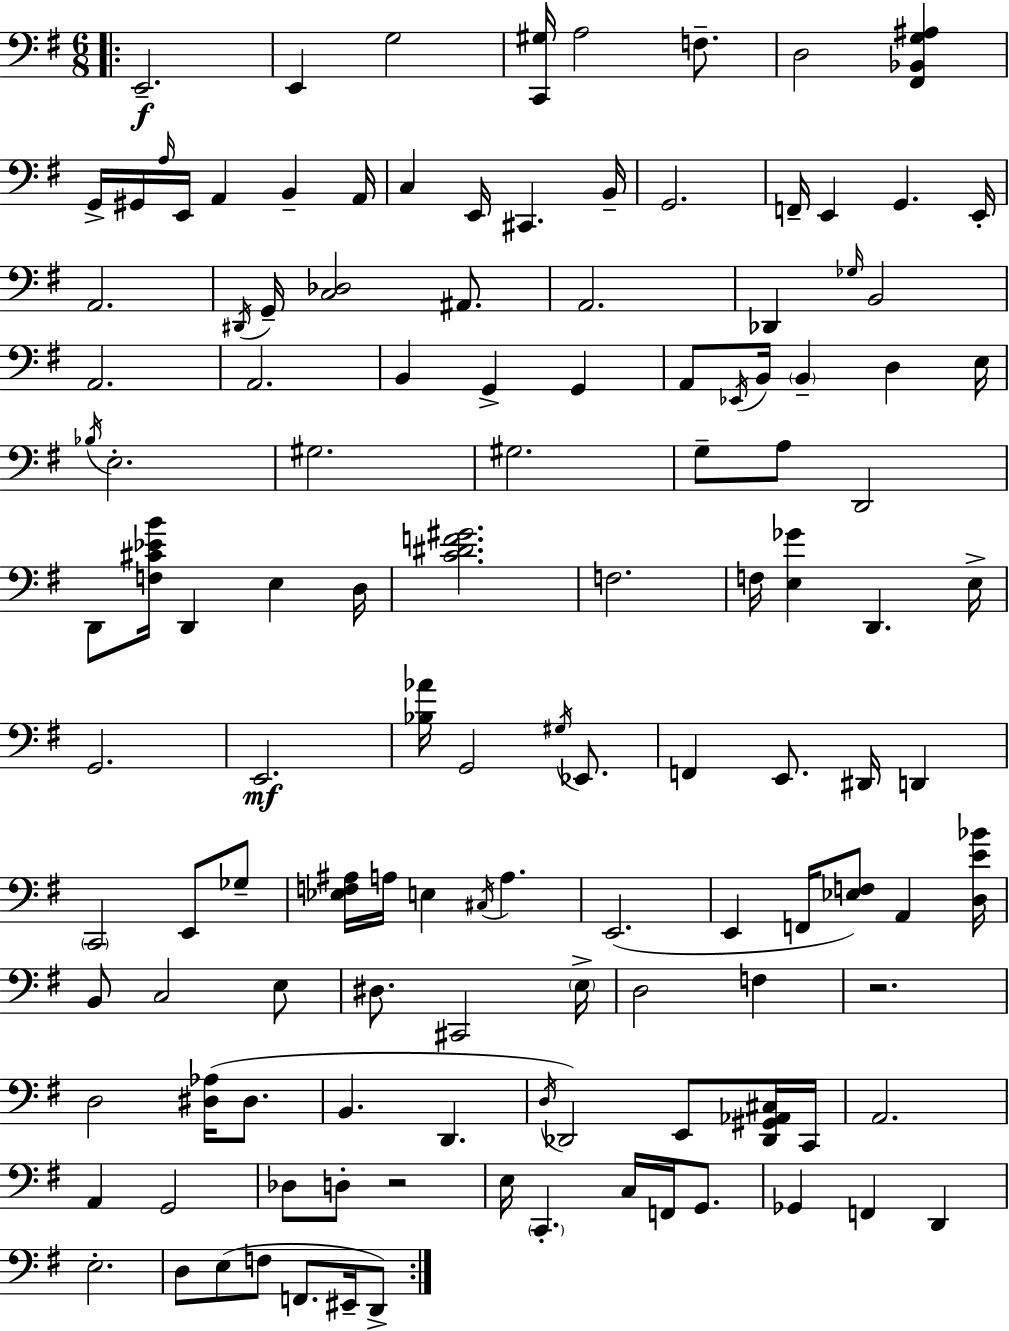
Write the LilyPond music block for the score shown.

{
  \clef bass
  \numericTimeSignature
  \time 6/8
  \key g \major
  \repeat volta 2 { \bar ".|:" e,2.--\f | e,4 g2 | <c, gis>16 a2 f8.-- | d2 <fis, bes, g ais>4 | \break g,16-> gis,16 \grace { a16 } e,16 a,4 b,4-- a,16 | c4 e,16 cis,4. b,16-- | g,2. | f,16-- e,4 g,4. e,16-. | \break a,2. | \acciaccatura { dis,16 } g,16-- <c des>2 ais,8. | a,2. | des,4 \grace { ges16 } b,2 | \break a,2. | a,2. | b,4 g,4-> g,4 | a,8 \acciaccatura { ees,16 } b,16 \parenthesize b,4-- d4 e16 | \break \acciaccatura { bes16 } e2.-. | gis2. | gis2. | g8-- a8 d,2 | \break d,8 <f cis' ees' b'>16 d,4 e4 d16 | <c' dis' f' gis'>2. | f2. | f16 <e ges'>4 d,4. e16-> | \break g,2. | e,2.\mf | <bes aes'>16 g,2 \acciaccatura { gis16 } ees,8. | f,4 e,8. dis,16 d,4 | \break \parenthesize c,2 e,8 ges8-- | <ees f ais>16 a16 e4 \acciaccatura { cis16 } a4. | e,2.( | e,4 f,16 <ees f>8) a,4 <d e' bes'>16 | \break b,8 c2 e8 | dis8. cis,2 \parenthesize e16-> | d2 f4 | r2. | \break d2 <dis aes>16( dis8. | b,4. d,4. | \acciaccatura { d16 }) des,2 e,8 <des, gis, aes, cis>16 c,16 | a,2. | \break a,4 g,2 | des8 d8-. r2 | e16 \parenthesize c,4.-. c16 f,16 g,8. | ges,4 f,4 d,4 | \break e2.-. | d8 e8( f8 f,8. eis,16-- d,8->) | }
}